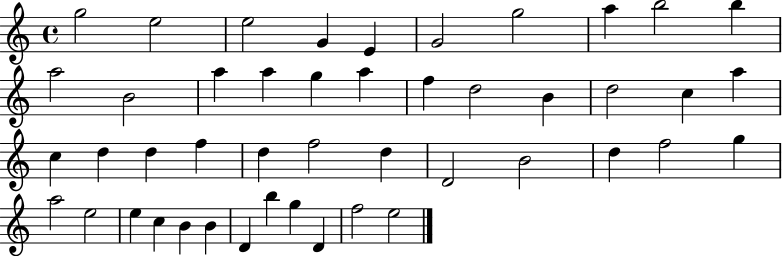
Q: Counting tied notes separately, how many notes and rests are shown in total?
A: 46